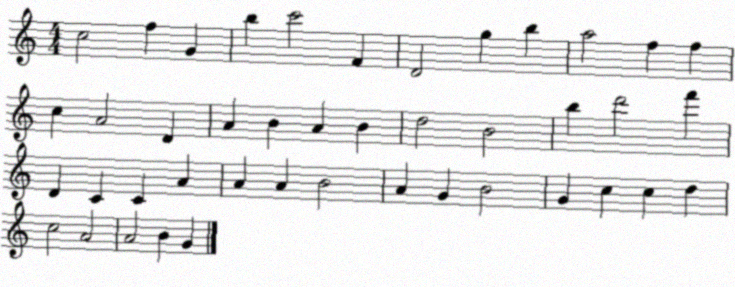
X:1
T:
M:4/4
L:1/8
K:C
c4 f2 G2 | b2 c'4 F2 | D4 g2 b2 | a4 f2 f2 |
c2 A4 D2 | A2 B2 A2 B2 | d4 B4 | b2 d'4 f'2 |
D2 C2 C2 A2 | A2 A2 B4 | A2 G2 B4 | G2 c2 c2 d2 |
c4 A4 | A4 B2 G2 |]